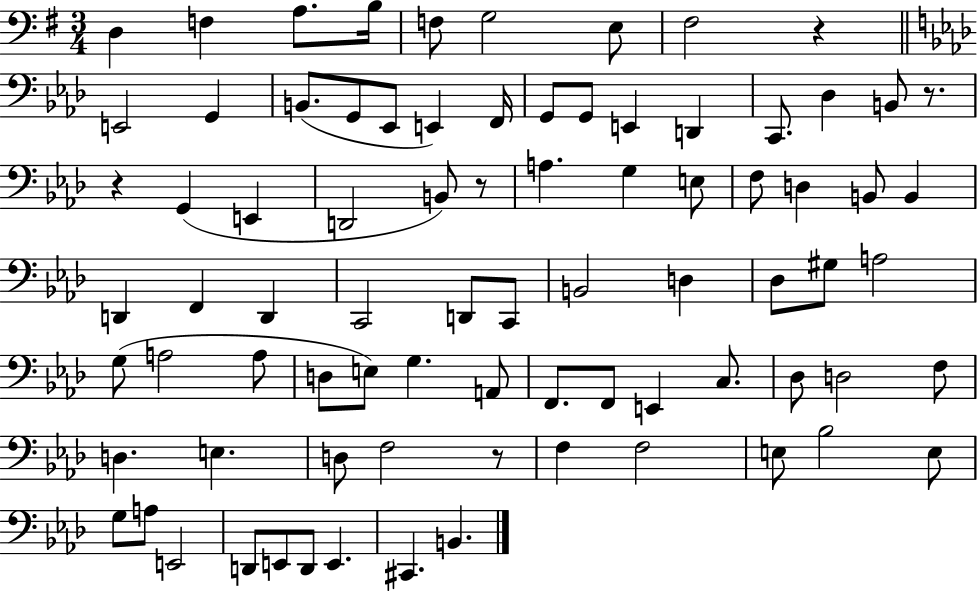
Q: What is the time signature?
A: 3/4